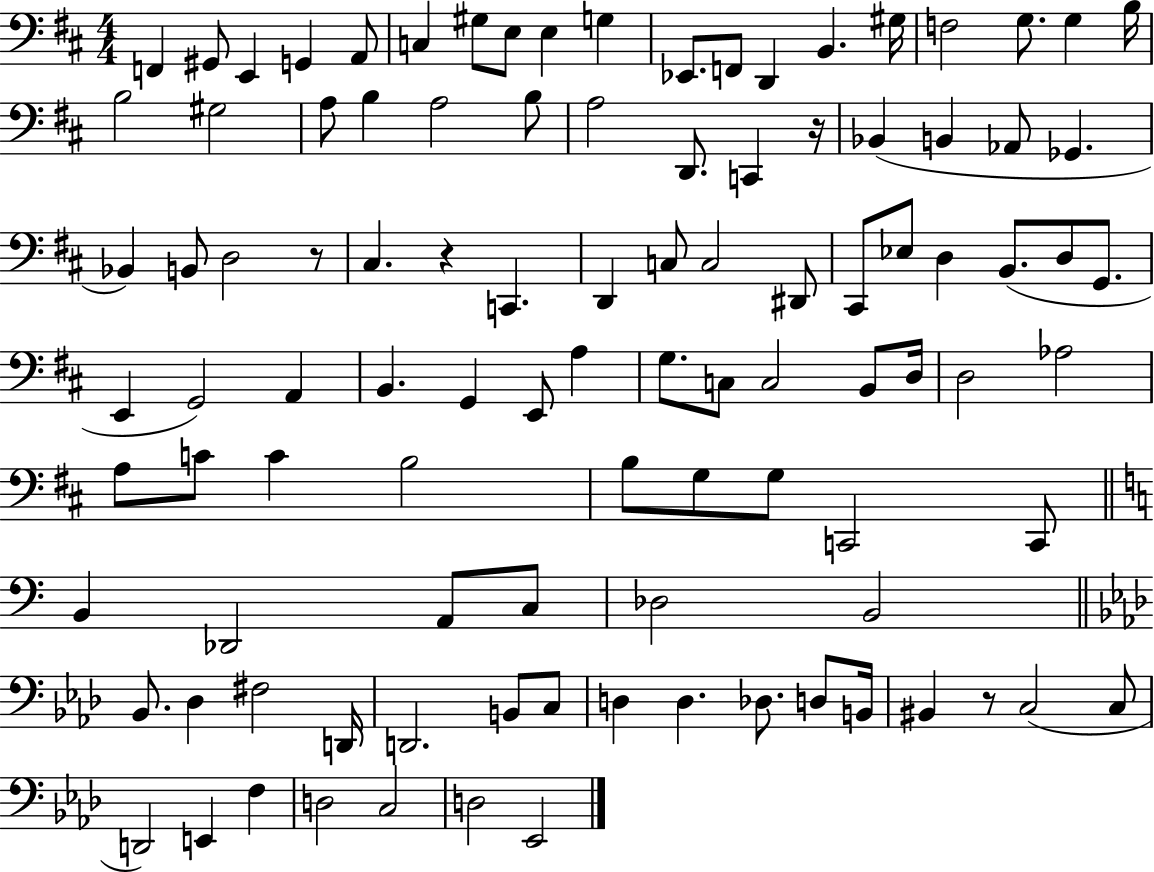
X:1
T:
M:4/4
L:1/8
K:D clef=bass
=F,,2 ^G,, E,,2 =G,,2 A,, | =C,2 ^G, E, E,2 =G,2 | _E,,3/2 =F,, D,,2 B,,3 ^G,/2 | =F,4 G,3/2 G,2 B,/2 |
B,4 ^G,4 | A, B,2 A,4 B, | A,4 D,,3/2 =C,,2 z/2 | (_B,,2 =B,,2 _A,, _G,,3 |
_B,,2) =B,, D,4 z | C,3 z2 =C,,3 | D,,2 =C, =C,4 ^D,, | C,, _E, D,2 (B,,3/2 D, G,,3/2 |
E,,2 G,,4) A,,2 | B,,3 G,,2 E,, A,2 | G,3/2 =C, =C,4 B,, D,/2 | D,4 _A,4 |
A, =C =C2 B,4 | B, G, G, =C,,4 =C,, ||
K:Am clef=bass
B,,2 _D,,4 A,, C, | _D,4 B,,4 ||
K:Fm clef=bass
B,,3/2 D,2 ^F,4 =D,,/2 | =D,,6 =B,, C, | =D,2 =D,3 _D,3/2 =D, =B,,/2 | ^B,,2 z (C,4 C, |
=D,,4) =E,,2 F,2 | =D,4 C,4 | =D,4 E,,4 |]